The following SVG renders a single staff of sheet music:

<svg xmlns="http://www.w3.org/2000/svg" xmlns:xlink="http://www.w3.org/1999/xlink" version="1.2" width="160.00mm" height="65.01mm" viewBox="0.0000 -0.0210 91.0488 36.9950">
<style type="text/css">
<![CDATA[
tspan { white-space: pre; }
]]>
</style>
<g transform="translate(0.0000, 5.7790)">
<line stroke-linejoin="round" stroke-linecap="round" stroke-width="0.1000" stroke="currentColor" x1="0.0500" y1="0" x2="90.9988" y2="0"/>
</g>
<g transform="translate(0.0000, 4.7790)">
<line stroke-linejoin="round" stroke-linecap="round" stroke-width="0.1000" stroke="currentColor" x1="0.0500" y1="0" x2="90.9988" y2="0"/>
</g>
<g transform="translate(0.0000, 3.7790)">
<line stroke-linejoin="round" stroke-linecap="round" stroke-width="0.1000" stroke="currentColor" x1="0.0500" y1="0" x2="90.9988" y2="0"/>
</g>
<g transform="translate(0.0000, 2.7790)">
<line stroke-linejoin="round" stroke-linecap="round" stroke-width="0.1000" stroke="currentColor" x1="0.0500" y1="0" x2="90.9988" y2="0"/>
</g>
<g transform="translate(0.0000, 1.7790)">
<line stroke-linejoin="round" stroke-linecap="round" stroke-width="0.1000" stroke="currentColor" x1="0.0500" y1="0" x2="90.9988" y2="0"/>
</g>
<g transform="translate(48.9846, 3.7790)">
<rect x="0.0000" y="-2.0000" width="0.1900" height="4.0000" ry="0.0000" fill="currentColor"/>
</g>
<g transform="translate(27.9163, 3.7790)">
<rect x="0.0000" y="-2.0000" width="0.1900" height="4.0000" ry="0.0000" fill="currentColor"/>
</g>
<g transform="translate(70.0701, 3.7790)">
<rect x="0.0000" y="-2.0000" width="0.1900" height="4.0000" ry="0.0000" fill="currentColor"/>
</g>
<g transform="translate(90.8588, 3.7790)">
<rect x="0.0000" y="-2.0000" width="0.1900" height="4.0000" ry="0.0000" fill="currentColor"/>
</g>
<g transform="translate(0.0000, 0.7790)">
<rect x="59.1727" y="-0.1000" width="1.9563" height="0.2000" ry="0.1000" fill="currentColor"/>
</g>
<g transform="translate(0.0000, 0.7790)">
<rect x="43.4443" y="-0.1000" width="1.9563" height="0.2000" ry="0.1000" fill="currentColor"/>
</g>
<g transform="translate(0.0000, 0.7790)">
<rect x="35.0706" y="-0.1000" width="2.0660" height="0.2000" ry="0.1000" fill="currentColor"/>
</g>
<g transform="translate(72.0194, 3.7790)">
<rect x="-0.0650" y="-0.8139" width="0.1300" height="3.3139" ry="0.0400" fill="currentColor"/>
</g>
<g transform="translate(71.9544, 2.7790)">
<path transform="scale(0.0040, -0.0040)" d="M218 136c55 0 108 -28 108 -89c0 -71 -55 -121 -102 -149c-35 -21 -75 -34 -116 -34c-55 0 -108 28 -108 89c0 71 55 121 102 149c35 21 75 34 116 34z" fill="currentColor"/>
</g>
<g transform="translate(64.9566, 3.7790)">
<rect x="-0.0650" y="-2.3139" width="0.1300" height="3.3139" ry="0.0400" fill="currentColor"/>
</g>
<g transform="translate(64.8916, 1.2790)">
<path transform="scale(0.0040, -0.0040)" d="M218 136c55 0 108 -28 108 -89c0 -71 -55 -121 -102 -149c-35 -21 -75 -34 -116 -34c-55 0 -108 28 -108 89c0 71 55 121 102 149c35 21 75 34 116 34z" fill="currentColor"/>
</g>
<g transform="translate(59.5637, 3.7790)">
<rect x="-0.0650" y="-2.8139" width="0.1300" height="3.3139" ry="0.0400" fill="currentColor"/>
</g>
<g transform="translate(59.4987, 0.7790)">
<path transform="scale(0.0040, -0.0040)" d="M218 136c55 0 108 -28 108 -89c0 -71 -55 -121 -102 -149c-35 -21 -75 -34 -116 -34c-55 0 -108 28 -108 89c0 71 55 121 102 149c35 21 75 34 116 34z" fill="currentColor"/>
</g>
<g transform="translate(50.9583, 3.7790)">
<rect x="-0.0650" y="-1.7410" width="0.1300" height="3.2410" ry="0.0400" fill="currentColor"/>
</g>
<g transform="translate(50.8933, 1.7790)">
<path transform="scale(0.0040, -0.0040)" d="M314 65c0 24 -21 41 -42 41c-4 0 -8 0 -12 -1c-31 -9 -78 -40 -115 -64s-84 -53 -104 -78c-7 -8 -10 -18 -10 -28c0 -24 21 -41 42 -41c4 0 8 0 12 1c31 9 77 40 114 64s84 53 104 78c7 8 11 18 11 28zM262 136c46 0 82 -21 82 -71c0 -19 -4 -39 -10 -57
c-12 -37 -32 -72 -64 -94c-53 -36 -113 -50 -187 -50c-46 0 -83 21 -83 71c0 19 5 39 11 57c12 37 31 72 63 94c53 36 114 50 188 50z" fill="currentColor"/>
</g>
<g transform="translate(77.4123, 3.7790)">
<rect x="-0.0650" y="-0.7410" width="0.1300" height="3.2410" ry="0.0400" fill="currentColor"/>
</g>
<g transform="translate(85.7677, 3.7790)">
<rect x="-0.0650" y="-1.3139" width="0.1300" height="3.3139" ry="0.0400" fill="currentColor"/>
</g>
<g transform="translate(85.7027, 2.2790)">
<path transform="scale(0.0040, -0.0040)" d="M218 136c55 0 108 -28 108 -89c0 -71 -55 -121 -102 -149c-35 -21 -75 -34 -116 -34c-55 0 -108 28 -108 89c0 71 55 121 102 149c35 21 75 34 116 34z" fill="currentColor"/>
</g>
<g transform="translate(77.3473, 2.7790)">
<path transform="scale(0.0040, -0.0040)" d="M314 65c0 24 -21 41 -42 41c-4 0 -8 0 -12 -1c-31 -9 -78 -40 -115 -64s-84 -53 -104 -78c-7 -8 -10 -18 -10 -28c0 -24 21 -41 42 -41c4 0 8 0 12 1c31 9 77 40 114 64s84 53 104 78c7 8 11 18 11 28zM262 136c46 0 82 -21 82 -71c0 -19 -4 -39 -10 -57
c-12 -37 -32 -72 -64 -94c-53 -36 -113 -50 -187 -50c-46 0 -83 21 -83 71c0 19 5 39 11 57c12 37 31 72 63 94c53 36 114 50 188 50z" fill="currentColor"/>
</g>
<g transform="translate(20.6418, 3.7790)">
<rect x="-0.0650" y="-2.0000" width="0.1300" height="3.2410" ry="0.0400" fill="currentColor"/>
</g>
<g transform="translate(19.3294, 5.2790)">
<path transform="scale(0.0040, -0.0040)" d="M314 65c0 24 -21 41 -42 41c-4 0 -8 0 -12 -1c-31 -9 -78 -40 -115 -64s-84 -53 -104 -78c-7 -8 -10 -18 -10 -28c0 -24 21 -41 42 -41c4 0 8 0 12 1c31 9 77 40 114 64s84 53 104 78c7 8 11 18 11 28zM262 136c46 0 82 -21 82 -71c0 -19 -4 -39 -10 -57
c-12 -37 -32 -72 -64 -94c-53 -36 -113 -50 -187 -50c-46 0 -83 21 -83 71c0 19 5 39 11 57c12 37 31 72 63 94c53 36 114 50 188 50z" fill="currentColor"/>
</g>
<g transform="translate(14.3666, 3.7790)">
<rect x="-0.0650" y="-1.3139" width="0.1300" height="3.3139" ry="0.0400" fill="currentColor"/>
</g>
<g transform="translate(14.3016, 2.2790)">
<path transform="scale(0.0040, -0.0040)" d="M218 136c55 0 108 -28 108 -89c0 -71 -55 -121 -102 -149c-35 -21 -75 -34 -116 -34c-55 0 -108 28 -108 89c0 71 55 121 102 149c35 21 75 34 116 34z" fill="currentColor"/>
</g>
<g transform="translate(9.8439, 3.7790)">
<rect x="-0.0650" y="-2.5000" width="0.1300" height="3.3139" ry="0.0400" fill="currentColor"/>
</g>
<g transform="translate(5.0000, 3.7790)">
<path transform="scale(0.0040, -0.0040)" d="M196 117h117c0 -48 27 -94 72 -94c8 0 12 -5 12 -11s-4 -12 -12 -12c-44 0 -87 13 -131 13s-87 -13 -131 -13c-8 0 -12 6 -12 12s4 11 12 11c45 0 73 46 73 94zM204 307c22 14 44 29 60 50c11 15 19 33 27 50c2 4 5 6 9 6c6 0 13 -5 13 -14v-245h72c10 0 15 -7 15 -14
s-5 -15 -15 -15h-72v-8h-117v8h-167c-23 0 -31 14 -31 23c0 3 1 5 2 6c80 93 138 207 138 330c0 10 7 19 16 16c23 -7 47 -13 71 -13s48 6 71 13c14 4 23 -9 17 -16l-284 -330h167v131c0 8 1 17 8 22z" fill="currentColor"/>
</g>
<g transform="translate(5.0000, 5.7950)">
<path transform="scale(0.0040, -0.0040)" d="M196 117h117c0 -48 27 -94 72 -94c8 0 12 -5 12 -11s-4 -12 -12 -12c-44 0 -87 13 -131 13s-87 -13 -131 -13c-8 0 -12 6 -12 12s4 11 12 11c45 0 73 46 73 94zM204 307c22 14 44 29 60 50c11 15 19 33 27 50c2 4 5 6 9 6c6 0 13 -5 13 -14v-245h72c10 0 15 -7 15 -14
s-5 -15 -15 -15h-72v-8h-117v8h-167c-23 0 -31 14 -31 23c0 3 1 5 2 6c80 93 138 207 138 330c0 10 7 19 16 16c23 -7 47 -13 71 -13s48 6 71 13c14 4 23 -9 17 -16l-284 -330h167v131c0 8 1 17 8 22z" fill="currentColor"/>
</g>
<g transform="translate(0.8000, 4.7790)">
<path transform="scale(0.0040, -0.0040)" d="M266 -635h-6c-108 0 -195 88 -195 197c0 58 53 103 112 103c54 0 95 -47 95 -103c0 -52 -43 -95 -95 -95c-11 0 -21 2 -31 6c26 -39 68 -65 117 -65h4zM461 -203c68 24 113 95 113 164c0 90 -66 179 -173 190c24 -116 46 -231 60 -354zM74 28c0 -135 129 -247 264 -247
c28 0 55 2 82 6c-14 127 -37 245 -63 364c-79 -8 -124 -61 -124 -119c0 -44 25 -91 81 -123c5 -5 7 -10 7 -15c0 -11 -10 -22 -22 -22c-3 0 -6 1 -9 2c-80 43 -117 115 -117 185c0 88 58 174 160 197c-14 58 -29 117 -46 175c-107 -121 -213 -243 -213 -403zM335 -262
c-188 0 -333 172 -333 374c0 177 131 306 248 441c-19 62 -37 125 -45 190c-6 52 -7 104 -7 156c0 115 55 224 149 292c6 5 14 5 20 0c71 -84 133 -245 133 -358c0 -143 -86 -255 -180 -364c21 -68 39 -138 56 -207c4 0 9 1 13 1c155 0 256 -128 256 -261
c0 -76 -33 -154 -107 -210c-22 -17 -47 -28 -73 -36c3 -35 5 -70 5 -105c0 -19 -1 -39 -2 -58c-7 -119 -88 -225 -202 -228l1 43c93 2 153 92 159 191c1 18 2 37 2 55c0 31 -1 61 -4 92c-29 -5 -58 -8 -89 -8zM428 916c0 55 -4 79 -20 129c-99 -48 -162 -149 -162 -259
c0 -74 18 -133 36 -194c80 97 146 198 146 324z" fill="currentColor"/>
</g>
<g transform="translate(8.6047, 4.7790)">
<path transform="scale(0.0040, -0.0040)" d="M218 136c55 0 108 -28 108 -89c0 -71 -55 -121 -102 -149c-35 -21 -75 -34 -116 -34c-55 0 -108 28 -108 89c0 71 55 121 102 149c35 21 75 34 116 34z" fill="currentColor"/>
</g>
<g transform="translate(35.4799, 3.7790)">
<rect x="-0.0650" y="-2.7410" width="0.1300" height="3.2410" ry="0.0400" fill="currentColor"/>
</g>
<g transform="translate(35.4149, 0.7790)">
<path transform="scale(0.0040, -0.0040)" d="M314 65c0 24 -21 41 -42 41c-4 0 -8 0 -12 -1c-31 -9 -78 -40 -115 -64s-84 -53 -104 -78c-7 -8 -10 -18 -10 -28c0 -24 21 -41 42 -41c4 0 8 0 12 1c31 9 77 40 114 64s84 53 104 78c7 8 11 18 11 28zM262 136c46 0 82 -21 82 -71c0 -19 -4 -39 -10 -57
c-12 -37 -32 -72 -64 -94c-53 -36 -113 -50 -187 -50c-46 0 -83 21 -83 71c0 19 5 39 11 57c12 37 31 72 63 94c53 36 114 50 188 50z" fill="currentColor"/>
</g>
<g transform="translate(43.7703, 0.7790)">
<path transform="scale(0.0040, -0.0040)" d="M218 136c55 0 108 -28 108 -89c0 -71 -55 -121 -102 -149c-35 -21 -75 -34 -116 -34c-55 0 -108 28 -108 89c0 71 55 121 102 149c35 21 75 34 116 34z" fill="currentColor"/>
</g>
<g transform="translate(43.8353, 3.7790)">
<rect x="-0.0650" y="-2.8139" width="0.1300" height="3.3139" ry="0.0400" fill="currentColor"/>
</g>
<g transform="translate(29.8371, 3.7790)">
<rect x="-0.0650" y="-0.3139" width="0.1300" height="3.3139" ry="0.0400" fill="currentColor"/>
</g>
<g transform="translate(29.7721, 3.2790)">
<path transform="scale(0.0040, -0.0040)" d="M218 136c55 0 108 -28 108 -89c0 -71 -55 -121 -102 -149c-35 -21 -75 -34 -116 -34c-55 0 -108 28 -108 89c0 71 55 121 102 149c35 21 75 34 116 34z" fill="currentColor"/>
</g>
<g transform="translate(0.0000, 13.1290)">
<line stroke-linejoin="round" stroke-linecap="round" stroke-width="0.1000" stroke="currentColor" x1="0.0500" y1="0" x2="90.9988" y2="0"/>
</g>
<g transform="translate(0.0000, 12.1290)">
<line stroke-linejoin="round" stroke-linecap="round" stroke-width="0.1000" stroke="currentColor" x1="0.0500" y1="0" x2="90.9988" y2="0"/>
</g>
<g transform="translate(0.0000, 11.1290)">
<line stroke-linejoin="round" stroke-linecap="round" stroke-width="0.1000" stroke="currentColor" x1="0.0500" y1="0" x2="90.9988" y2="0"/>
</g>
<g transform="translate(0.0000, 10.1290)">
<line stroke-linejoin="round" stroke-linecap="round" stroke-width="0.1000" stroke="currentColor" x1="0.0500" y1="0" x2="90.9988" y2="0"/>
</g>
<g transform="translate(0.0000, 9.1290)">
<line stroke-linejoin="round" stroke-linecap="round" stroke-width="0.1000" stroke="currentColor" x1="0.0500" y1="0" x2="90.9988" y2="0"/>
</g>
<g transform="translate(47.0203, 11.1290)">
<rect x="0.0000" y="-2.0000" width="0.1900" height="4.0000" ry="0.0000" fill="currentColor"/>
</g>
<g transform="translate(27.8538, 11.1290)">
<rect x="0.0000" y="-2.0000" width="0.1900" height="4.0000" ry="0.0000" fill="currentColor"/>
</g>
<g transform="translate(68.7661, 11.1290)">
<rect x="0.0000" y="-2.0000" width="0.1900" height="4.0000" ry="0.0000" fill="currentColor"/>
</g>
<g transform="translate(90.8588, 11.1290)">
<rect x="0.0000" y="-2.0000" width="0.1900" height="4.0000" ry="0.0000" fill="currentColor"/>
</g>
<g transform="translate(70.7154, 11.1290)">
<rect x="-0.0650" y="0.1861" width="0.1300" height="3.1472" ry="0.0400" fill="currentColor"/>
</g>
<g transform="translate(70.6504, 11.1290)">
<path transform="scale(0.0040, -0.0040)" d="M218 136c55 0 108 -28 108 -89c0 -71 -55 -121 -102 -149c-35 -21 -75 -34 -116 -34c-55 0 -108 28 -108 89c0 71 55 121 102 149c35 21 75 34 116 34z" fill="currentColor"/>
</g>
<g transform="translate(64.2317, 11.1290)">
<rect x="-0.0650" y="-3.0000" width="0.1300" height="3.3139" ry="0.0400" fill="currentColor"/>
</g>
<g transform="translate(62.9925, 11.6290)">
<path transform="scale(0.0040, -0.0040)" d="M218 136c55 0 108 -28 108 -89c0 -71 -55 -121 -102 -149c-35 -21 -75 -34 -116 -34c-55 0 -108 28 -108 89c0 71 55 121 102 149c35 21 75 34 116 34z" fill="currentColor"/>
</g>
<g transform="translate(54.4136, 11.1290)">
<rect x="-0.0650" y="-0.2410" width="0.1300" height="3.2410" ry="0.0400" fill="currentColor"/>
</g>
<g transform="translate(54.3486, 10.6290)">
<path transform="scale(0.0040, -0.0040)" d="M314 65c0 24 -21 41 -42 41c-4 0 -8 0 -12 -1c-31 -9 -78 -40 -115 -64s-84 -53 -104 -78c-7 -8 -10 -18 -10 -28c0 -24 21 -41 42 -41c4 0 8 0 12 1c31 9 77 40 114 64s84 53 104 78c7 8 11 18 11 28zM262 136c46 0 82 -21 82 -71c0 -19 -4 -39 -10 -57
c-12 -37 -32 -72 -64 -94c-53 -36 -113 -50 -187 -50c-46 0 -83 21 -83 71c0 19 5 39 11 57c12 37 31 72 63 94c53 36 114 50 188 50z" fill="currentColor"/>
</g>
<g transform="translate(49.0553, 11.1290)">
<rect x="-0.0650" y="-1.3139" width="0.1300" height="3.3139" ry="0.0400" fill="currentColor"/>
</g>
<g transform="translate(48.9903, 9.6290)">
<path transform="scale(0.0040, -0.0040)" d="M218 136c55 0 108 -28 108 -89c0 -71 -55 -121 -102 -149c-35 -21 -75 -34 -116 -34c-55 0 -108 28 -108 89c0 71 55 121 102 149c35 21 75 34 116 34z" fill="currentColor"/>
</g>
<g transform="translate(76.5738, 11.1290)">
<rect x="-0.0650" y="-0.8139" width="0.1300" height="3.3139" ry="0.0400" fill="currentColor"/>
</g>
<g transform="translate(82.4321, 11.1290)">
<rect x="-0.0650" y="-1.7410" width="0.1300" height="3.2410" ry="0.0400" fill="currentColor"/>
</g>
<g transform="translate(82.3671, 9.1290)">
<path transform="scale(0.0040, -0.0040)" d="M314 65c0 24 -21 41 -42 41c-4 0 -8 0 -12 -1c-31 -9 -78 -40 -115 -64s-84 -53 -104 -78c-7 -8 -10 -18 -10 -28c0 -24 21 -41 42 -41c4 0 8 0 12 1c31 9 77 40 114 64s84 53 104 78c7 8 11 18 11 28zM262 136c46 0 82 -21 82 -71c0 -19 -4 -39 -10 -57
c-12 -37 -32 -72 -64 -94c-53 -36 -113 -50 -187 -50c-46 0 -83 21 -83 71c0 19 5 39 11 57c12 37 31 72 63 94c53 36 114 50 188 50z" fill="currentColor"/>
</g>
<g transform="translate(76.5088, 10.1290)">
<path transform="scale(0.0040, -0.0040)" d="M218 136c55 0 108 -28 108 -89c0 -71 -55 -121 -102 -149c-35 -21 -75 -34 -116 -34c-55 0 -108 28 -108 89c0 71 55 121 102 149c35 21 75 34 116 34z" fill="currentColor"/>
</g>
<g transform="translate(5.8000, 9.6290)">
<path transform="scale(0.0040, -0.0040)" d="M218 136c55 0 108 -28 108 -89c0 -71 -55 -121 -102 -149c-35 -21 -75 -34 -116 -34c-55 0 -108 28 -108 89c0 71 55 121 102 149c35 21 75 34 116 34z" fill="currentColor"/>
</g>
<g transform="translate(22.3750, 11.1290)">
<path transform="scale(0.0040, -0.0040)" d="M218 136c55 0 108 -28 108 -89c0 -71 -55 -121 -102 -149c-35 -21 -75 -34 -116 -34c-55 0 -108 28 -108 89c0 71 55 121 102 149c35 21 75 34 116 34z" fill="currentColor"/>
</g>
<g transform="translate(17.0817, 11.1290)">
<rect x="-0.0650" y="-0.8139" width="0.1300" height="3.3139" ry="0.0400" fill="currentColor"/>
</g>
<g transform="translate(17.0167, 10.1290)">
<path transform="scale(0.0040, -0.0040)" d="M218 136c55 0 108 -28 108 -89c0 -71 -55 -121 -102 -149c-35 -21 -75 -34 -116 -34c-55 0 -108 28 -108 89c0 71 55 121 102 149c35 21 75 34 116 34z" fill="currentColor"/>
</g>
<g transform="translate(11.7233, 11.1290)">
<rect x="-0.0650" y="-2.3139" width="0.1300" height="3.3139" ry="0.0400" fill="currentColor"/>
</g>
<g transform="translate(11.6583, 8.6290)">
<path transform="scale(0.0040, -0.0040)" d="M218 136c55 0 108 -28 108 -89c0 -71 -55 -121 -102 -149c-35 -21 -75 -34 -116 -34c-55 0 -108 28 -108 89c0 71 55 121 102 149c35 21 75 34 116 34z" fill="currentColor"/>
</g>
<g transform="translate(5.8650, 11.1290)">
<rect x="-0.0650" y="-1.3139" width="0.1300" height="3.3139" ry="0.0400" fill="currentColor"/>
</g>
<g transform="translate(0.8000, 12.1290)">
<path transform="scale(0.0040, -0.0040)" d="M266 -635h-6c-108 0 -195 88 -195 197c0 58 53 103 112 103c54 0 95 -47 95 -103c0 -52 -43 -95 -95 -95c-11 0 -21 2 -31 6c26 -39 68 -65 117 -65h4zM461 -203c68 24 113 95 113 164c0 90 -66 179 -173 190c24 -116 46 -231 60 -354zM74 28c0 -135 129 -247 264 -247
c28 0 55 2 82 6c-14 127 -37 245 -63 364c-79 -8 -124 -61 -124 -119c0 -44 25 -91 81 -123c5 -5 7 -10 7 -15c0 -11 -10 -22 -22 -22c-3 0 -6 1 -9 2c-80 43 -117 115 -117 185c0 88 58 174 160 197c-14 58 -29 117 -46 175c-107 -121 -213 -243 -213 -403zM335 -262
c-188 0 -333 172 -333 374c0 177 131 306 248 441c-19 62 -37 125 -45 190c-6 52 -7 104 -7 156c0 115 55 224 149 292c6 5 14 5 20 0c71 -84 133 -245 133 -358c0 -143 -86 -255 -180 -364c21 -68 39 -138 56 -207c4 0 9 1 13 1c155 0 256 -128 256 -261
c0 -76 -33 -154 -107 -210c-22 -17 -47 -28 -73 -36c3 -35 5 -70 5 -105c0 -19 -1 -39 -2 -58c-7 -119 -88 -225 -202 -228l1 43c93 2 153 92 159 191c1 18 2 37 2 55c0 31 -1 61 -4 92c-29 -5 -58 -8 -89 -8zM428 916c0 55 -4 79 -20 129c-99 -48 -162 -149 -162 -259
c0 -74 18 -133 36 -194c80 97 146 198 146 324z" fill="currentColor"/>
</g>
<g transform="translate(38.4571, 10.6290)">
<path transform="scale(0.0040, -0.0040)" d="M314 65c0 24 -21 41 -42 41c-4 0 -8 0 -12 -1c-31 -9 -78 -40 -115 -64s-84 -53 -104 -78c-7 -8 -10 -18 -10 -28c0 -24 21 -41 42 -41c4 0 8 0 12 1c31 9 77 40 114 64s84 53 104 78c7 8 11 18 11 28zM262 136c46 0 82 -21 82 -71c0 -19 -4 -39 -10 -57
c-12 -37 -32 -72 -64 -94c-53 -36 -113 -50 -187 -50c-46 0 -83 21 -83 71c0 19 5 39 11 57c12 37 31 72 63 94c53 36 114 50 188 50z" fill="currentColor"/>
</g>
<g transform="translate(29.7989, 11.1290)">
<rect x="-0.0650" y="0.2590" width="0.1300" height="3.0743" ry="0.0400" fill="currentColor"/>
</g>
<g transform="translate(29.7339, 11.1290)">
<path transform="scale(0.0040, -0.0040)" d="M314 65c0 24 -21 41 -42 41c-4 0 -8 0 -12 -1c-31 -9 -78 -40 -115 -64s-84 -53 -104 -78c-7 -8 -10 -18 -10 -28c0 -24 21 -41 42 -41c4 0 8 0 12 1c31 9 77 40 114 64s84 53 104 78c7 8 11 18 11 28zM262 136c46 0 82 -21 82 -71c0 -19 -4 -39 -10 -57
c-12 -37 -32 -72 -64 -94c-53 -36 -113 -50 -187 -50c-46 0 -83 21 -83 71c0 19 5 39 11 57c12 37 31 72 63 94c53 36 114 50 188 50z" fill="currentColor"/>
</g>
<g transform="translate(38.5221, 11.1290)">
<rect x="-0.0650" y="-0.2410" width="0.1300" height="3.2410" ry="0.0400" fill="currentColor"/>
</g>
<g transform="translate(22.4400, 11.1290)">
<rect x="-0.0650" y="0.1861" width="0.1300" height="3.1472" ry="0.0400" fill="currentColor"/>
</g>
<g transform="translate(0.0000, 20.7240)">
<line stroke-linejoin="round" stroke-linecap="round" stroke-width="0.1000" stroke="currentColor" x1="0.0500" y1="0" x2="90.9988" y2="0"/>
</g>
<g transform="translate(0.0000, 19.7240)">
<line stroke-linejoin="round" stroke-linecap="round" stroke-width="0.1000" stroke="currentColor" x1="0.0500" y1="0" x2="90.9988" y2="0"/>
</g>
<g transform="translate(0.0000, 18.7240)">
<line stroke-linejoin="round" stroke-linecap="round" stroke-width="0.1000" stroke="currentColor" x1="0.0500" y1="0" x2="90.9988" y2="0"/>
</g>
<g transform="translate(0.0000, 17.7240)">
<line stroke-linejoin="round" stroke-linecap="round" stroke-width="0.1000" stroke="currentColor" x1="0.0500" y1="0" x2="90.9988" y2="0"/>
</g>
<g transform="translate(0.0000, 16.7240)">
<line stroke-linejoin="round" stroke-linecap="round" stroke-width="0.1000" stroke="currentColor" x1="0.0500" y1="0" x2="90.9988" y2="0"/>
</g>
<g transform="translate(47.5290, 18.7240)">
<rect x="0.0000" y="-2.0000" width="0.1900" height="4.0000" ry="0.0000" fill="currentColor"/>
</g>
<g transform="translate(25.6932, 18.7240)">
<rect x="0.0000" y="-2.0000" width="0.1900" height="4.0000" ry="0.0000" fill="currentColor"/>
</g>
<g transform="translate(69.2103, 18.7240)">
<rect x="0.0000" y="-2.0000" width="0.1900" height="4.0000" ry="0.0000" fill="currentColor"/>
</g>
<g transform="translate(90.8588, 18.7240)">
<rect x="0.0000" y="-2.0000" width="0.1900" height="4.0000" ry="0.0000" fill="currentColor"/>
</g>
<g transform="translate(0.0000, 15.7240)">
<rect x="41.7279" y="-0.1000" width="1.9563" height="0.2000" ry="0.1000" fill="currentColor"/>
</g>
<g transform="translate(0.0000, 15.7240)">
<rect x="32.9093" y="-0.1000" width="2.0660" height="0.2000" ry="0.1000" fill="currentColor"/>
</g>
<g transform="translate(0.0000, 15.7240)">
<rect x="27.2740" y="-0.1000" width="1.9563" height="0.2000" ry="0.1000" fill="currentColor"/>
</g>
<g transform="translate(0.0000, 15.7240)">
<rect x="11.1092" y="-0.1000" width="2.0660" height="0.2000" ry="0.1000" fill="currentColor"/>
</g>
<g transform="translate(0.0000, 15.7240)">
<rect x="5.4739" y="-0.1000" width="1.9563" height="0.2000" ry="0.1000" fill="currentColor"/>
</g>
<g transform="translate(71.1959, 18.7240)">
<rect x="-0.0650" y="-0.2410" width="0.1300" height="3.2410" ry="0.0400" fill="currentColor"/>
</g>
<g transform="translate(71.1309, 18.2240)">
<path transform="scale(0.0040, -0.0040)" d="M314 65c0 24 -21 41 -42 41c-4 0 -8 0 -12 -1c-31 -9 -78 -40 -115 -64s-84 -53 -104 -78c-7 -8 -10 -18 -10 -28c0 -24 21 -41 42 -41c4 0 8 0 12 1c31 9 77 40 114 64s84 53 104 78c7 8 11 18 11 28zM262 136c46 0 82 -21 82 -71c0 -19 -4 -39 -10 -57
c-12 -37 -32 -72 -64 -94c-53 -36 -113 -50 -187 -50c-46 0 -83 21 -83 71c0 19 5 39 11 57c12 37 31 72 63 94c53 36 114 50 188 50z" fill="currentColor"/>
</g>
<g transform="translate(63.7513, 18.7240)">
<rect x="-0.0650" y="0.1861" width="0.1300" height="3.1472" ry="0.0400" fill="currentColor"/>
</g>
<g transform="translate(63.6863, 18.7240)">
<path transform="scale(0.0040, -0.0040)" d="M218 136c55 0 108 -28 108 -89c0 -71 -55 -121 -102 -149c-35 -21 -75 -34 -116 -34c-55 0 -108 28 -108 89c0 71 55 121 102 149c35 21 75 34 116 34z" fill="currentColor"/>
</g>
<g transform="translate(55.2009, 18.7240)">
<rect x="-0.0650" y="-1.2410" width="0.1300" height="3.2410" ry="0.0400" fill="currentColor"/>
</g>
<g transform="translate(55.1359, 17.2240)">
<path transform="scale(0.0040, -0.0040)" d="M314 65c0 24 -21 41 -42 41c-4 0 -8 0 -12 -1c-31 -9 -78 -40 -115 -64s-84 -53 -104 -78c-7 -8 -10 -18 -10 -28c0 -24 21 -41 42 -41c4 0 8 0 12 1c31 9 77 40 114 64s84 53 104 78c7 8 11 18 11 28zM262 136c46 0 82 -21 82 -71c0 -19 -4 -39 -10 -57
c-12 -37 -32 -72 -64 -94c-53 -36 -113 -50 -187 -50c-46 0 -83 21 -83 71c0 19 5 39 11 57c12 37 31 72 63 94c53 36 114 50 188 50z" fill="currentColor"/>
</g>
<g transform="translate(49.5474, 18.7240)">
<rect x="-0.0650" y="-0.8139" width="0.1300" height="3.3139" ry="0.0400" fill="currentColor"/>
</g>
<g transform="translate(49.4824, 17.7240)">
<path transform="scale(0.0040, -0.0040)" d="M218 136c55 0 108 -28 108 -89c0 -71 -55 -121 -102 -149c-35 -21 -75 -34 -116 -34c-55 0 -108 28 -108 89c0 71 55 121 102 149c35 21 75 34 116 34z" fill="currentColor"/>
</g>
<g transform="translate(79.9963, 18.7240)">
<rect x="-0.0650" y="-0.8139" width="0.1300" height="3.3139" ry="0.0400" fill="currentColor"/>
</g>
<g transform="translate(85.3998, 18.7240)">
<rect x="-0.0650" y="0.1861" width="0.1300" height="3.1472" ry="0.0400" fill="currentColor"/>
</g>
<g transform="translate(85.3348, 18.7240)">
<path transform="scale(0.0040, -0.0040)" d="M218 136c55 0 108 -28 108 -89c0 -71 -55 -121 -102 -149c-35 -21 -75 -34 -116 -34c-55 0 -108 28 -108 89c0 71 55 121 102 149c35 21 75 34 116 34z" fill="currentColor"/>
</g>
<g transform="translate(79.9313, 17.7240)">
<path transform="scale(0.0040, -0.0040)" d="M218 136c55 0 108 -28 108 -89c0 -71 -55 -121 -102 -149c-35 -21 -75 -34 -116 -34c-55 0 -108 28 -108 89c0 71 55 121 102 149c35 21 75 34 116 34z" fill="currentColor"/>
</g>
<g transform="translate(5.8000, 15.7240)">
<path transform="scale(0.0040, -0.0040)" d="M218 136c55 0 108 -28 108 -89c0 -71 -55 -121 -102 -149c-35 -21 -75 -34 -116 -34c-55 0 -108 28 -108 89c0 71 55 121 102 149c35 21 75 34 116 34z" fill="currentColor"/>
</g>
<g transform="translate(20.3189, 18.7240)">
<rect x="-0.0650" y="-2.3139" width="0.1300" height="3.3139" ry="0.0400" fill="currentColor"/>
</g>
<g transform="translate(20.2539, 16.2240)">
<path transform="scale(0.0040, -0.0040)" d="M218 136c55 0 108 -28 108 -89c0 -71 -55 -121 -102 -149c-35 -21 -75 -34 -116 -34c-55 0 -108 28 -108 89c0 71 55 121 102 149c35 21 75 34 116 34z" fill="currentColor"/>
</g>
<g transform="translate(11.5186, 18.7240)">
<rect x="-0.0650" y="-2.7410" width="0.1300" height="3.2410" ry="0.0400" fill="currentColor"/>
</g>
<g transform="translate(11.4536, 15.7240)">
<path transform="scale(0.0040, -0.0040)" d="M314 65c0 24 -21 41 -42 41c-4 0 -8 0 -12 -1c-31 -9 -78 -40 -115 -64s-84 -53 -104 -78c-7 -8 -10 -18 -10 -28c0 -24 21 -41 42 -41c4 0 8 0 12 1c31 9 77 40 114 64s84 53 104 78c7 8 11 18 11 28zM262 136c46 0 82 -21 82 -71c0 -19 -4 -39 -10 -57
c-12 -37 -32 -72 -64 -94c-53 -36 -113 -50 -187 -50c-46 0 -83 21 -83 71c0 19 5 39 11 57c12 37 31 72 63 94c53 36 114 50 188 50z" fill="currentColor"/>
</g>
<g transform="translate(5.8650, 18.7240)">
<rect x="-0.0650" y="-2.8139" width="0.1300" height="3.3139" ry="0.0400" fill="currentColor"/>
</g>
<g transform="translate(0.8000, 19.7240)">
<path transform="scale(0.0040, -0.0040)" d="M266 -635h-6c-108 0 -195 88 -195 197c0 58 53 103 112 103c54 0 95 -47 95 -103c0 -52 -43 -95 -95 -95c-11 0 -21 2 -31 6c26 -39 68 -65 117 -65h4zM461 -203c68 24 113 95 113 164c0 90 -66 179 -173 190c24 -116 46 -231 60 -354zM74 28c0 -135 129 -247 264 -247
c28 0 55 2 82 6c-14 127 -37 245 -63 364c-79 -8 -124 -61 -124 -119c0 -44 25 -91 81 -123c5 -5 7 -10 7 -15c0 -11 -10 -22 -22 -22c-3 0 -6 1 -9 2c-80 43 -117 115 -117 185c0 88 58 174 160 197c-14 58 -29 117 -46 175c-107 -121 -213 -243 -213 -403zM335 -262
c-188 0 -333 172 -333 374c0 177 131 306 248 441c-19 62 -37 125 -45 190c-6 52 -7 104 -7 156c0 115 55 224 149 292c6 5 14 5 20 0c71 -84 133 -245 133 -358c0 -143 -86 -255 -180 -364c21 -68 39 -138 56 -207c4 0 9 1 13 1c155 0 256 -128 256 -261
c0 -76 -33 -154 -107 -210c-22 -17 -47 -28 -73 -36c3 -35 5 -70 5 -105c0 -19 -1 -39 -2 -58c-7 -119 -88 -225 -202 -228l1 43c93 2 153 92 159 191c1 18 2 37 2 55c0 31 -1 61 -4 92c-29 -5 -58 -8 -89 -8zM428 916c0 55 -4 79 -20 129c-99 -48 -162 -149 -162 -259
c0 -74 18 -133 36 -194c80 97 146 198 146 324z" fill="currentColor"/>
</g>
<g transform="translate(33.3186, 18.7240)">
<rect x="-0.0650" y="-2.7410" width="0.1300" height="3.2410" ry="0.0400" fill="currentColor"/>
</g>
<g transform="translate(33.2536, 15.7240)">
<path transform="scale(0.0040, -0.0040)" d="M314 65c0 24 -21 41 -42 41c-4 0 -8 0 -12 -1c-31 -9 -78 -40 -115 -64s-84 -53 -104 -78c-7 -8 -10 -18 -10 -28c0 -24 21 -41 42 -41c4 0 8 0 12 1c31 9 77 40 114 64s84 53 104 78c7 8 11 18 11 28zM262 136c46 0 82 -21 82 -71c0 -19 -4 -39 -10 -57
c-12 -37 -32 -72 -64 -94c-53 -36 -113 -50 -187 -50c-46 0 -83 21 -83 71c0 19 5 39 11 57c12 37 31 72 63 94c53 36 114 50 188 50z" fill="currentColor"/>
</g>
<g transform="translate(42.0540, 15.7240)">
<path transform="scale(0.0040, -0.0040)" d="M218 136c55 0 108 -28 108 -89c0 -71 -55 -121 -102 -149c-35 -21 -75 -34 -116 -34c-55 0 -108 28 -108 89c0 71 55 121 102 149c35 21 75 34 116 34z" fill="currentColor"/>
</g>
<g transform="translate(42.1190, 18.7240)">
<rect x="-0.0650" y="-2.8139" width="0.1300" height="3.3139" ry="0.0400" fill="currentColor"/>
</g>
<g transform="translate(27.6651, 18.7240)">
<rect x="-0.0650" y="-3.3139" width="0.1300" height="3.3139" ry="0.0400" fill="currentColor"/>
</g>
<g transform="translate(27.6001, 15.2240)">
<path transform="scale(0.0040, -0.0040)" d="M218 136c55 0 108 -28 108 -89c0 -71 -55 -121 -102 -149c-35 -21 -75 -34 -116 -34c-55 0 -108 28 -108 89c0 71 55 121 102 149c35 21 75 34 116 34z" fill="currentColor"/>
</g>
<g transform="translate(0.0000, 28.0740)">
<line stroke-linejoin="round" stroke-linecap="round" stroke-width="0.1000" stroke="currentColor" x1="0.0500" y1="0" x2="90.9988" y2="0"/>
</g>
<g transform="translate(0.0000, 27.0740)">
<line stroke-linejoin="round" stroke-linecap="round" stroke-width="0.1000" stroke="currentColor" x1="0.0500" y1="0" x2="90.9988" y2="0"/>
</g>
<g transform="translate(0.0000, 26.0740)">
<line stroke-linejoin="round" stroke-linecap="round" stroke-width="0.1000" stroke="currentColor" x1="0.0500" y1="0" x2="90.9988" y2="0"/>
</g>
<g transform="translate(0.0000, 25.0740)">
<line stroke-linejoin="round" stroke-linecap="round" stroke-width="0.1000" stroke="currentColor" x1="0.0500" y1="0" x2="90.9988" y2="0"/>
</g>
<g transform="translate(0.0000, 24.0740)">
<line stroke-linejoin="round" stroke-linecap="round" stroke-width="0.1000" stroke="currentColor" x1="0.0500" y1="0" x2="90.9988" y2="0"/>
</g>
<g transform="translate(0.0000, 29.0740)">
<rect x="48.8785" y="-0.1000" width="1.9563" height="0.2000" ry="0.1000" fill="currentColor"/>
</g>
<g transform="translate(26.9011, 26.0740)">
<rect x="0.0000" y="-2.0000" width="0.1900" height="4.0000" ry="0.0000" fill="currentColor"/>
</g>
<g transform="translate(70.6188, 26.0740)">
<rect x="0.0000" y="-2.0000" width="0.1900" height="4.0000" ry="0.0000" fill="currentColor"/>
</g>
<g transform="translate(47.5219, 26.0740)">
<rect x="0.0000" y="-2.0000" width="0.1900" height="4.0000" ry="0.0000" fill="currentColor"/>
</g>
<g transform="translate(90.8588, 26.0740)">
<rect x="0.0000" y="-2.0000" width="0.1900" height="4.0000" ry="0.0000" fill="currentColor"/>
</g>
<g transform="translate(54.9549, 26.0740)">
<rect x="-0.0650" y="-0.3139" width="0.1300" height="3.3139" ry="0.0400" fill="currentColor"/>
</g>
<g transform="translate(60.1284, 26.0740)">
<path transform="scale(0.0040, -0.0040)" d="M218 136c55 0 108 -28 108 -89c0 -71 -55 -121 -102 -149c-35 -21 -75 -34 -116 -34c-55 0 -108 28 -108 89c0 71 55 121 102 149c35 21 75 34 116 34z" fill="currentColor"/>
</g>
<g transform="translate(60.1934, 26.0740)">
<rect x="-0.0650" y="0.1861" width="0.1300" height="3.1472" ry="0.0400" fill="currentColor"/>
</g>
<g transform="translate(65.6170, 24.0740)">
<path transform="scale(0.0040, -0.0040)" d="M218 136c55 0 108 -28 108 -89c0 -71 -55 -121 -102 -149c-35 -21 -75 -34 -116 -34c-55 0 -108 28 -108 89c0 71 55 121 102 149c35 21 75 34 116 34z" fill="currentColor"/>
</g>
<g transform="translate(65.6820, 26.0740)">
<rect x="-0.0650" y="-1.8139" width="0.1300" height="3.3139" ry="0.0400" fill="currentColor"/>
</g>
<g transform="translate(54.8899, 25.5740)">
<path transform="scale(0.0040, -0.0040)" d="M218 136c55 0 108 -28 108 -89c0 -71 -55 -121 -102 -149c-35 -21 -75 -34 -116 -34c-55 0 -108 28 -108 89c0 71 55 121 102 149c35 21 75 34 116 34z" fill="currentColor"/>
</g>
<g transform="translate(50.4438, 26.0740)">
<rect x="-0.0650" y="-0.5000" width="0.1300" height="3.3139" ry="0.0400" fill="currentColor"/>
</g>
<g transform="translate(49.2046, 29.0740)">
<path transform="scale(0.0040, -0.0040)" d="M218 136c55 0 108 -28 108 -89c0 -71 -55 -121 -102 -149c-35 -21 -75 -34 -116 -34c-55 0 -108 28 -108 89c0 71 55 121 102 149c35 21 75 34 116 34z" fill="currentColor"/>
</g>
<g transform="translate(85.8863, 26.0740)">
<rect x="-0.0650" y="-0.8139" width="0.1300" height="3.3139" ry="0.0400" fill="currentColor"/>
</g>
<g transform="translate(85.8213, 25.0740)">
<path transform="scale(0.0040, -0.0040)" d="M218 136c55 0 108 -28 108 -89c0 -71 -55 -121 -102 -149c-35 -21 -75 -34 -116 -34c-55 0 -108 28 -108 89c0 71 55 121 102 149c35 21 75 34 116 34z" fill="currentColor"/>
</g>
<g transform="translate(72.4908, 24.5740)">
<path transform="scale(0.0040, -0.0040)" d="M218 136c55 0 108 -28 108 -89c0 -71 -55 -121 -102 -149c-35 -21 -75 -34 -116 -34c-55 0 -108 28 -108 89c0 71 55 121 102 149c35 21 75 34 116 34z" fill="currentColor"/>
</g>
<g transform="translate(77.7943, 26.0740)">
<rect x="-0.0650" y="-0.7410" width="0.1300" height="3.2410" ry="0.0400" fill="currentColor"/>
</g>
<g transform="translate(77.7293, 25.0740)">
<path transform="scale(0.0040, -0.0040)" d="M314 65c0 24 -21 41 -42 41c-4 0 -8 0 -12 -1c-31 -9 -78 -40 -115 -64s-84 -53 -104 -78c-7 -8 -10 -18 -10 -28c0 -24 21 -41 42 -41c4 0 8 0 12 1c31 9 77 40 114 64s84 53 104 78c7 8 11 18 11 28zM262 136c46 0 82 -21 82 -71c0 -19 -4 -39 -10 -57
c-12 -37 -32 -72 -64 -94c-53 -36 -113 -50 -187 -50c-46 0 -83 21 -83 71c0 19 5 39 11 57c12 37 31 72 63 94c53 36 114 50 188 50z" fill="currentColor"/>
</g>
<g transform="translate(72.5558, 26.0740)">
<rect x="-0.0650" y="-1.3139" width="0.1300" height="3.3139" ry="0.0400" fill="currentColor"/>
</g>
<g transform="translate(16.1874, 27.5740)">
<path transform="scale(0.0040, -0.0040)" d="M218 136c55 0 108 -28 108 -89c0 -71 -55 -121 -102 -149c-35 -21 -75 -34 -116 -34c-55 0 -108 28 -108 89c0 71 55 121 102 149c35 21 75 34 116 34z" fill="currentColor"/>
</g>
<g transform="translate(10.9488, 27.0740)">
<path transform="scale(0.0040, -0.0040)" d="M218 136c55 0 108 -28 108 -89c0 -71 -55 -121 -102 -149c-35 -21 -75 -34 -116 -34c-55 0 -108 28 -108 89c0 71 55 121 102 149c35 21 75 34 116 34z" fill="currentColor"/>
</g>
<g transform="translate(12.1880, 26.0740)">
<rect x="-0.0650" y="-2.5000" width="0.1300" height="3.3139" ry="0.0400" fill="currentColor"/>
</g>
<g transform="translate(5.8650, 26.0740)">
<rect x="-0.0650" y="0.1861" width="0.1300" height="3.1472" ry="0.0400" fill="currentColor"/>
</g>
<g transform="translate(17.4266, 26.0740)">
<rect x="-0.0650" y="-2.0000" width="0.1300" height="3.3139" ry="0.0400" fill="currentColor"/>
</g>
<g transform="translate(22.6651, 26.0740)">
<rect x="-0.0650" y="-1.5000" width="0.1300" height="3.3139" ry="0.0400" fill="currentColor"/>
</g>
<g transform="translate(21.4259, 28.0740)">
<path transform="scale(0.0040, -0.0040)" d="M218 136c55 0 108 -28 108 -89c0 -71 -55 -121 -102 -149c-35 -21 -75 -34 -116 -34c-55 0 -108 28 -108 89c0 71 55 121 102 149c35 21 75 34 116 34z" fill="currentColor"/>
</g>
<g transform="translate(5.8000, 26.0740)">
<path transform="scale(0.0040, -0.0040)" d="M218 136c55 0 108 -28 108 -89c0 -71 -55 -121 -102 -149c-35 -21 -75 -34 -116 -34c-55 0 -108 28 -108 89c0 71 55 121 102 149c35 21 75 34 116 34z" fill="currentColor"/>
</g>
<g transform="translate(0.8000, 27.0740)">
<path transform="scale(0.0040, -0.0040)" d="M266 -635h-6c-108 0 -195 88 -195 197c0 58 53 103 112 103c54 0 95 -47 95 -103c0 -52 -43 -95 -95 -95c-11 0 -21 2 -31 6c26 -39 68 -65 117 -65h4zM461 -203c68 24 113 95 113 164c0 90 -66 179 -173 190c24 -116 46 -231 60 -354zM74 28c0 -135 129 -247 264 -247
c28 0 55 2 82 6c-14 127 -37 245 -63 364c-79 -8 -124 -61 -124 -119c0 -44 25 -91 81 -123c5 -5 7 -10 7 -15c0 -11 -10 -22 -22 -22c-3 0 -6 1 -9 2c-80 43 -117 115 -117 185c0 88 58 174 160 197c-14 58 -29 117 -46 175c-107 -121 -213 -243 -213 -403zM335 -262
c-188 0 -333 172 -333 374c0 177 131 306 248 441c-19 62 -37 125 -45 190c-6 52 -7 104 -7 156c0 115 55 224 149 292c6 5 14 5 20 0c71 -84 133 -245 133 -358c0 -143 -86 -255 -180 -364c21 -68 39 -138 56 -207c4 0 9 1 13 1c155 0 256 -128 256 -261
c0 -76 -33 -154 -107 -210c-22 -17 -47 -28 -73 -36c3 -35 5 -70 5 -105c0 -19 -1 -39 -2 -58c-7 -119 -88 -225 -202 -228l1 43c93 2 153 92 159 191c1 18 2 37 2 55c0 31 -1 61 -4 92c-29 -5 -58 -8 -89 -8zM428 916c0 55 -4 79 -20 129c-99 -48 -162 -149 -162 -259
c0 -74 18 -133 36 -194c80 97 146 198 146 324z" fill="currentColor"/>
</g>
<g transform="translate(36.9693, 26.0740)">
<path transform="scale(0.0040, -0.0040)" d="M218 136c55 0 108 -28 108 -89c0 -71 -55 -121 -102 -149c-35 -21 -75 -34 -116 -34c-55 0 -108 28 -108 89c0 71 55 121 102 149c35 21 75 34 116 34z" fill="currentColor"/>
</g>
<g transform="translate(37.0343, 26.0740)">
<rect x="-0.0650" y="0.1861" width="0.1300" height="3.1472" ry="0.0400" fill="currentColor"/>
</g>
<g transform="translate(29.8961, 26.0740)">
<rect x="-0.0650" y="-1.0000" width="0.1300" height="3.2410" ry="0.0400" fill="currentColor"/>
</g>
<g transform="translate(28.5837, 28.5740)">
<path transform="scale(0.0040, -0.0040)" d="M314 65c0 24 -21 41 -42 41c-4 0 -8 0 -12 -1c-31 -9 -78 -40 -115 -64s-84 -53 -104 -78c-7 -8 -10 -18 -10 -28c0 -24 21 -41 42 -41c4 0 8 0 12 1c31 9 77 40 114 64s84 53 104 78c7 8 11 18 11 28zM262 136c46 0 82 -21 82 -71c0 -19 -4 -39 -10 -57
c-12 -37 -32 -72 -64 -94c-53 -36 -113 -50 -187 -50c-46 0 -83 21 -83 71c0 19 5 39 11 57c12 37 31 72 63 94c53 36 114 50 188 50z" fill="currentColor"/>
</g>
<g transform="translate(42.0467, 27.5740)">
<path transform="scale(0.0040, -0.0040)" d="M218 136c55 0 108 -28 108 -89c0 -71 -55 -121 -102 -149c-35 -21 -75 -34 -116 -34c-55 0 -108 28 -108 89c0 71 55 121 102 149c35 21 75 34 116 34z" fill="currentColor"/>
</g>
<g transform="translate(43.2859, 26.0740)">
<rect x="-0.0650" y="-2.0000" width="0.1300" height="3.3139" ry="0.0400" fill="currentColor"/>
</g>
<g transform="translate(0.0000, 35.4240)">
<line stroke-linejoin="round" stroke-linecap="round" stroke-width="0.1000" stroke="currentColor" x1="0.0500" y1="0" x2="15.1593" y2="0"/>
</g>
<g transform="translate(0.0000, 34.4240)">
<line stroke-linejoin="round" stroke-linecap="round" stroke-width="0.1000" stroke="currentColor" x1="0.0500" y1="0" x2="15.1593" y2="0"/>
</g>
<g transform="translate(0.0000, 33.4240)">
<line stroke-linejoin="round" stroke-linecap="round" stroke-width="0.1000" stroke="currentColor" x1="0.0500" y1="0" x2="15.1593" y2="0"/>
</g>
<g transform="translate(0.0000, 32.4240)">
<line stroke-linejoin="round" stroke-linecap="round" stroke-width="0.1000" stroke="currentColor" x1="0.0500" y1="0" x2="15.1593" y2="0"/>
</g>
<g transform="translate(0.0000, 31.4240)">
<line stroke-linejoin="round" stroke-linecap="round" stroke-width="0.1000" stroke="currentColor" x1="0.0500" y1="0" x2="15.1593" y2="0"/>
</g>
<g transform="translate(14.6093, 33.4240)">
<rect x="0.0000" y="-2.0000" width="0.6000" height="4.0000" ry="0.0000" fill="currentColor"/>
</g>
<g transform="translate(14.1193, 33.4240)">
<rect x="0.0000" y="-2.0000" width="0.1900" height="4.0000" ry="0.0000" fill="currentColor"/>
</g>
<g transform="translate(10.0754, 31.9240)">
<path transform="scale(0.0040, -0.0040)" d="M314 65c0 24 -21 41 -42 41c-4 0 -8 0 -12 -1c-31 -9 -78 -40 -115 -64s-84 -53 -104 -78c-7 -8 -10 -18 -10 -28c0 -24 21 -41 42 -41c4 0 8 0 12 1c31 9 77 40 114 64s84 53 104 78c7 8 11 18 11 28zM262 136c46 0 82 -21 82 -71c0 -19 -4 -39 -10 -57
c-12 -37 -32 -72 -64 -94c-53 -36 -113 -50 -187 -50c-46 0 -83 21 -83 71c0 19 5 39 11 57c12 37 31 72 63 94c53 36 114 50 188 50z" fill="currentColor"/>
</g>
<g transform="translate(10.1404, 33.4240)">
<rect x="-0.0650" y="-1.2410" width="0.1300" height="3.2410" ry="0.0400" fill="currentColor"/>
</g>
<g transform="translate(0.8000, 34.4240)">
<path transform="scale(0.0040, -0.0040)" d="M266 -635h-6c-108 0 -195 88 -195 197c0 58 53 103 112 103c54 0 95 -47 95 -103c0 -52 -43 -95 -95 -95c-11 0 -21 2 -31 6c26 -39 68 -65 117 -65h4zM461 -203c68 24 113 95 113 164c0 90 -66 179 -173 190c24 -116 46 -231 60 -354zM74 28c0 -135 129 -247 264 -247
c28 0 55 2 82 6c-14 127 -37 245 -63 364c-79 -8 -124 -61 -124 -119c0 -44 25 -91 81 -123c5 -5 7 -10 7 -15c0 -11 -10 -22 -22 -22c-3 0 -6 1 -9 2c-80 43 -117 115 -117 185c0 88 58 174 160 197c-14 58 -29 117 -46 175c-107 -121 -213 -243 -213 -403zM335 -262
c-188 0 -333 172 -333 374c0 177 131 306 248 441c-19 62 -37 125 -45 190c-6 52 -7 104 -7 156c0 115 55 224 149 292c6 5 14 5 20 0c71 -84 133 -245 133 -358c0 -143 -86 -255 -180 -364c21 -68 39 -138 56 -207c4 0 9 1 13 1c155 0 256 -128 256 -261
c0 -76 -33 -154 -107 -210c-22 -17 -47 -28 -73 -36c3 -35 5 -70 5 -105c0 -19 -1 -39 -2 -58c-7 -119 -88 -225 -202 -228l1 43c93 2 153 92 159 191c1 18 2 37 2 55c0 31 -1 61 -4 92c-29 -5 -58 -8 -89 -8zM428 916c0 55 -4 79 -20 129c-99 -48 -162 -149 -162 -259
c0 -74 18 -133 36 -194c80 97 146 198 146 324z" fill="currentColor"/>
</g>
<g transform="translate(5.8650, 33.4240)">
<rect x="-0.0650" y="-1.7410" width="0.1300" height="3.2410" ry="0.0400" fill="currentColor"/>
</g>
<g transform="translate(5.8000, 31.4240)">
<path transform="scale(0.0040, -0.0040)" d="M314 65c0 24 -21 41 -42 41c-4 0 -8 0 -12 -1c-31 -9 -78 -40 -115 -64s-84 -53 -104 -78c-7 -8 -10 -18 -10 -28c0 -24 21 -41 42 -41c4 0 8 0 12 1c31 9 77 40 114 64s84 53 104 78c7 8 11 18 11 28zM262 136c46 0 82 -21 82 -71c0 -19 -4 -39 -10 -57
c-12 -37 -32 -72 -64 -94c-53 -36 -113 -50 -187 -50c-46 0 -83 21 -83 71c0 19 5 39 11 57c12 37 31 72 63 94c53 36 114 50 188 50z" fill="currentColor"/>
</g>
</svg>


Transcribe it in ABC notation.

X:1
T:
M:4/4
L:1/8
K:C
G2 e2 F4 | c2 a4 a2 | f4 a2 g2 | d2 d4 e2 |
e2 g2 d2 B2 | B4 c4 | e2 c4 A2 | B2 d2 f4 |
a2 a4 g2 | b2 a4 a2 | d2 e4 B2 | c4 d2 B2 |
B2 G2 F2 E2 | D4 B2 F2 | C2 c2 B2 f2 | e2 d4 d2 |
f4 e4 |]